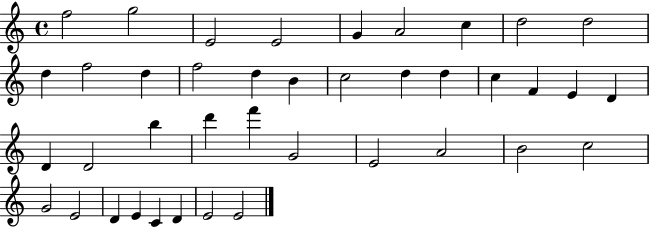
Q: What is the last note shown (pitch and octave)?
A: E4